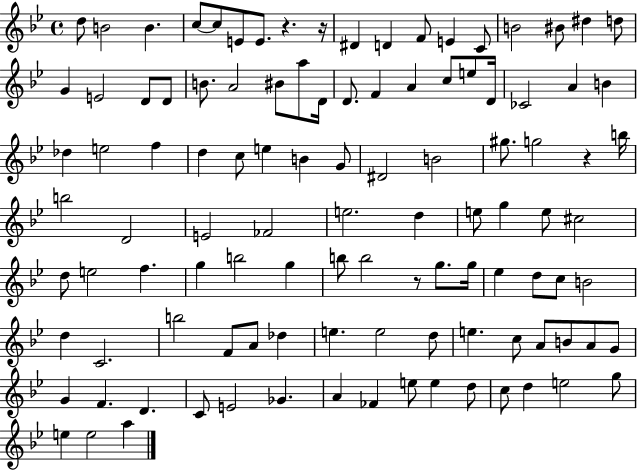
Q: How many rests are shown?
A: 4